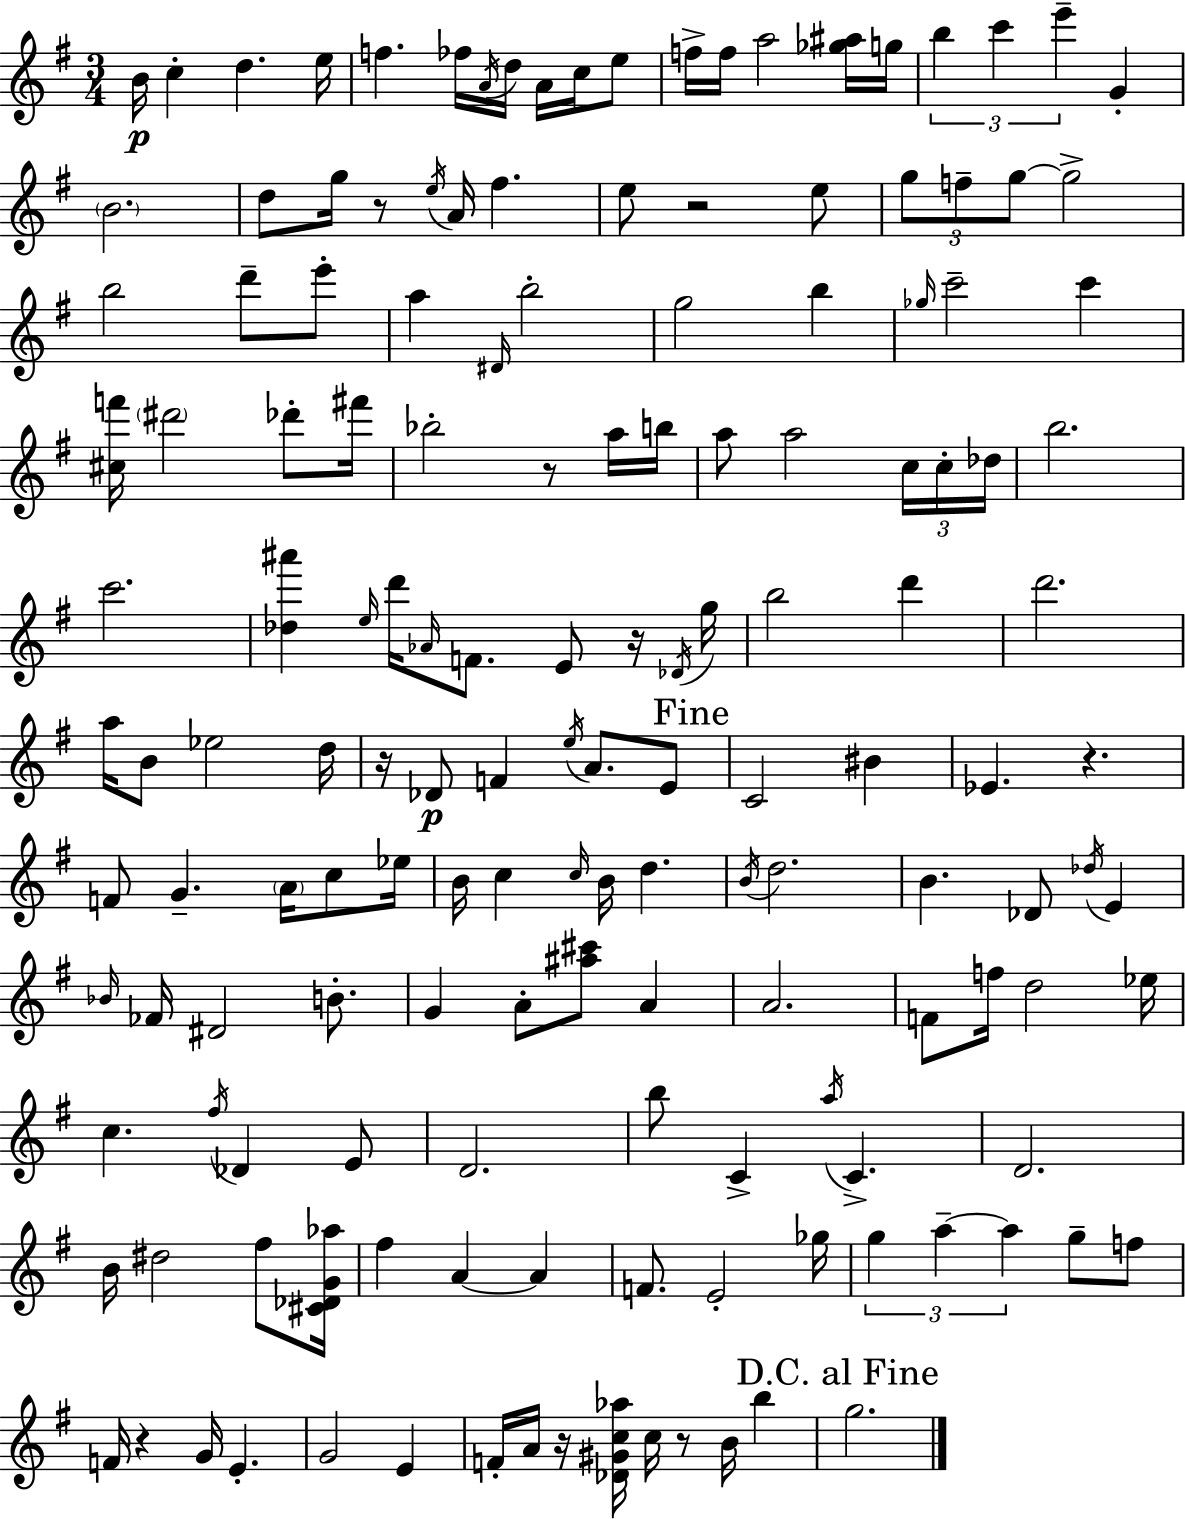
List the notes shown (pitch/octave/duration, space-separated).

B4/s C5/q D5/q. E5/s F5/q. Fb5/s {A4/s} D5/s A4/s C5/s E5/e F5/s F5/s A5/h [Gb5,A#5]/s G5/s 3(B5/q C6/q E6/q) G4/q B4/h. D5/e G5/s R/e {E5/s} A4/s F#5/q. E5/e R/h E5/e 3(G5/e F5/e G5/e) G5/h B5/h D6/e E6/e A5/q {D#4/s} B5/h G5/h B5/q {Gb5/s} C6/h C6/q [C#5,F6]/s D#6/h Db6/e F#6/s Bb5/h R/e A5/s B5/s A5/e A5/h 3(C5/s C5/s Db5/s) B5/h. C6/h. [Db5,A#6]/q {E5/s} D6/s {Ab4/s} F4/e. E4/e R/s {Db4/s} G5/s B5/h D6/q D6/h. A5/s B4/e Eb5/h D5/s R/s Db4/e F4/q {E5/s} A4/e. E4/e C4/h B#4/q Eb4/q. R/q. F4/e G4/q. A4/s C5/e Eb5/s B4/s C5/q {C5/s} B4/s D5/q. {B4/s} D5/h. B4/q. Db4/e {Db5/s} E4/q {Bb4/s} Fb4/s D#4/h B4/e. G4/q A4/e [A#5,C#6]/e A4/q A4/h. F4/e F5/s D5/h Eb5/s C5/q. {F#5/s} Db4/q E4/e D4/h. B5/e C4/q {A5/s} C4/q. D4/h. B4/s D#5/h F#5/e [C#4,Db4,G4,Ab5]/s F#5/q A4/q A4/q F4/e. E4/h Gb5/s 3(G5/q A5/q A5/q) G5/e F5/e F4/s R/q G4/s E4/q. G4/h E4/q F4/s A4/s R/s [Db4,G#4,C5,Ab5]/s C5/s R/e B4/s B5/q G5/h.